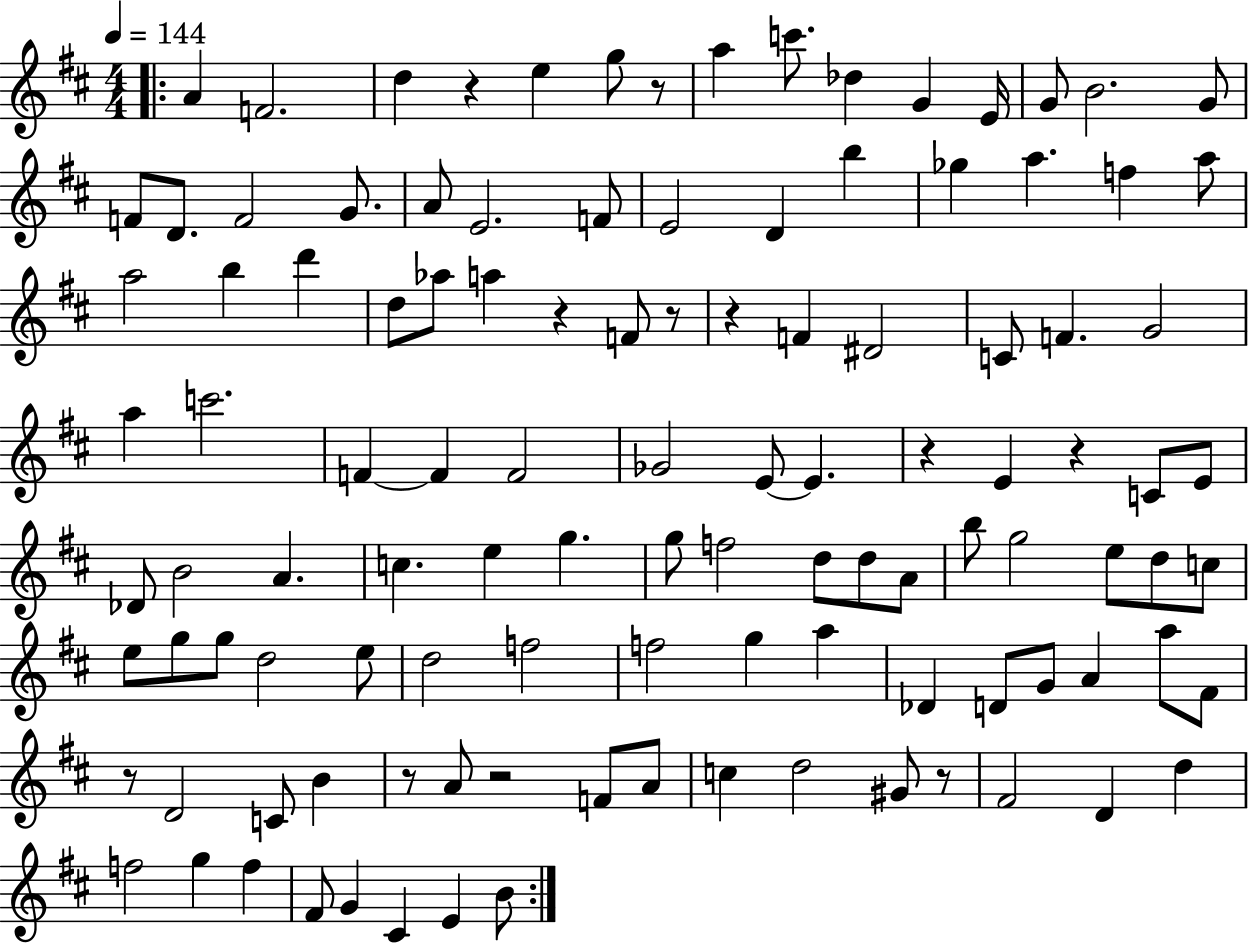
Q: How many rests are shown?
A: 11